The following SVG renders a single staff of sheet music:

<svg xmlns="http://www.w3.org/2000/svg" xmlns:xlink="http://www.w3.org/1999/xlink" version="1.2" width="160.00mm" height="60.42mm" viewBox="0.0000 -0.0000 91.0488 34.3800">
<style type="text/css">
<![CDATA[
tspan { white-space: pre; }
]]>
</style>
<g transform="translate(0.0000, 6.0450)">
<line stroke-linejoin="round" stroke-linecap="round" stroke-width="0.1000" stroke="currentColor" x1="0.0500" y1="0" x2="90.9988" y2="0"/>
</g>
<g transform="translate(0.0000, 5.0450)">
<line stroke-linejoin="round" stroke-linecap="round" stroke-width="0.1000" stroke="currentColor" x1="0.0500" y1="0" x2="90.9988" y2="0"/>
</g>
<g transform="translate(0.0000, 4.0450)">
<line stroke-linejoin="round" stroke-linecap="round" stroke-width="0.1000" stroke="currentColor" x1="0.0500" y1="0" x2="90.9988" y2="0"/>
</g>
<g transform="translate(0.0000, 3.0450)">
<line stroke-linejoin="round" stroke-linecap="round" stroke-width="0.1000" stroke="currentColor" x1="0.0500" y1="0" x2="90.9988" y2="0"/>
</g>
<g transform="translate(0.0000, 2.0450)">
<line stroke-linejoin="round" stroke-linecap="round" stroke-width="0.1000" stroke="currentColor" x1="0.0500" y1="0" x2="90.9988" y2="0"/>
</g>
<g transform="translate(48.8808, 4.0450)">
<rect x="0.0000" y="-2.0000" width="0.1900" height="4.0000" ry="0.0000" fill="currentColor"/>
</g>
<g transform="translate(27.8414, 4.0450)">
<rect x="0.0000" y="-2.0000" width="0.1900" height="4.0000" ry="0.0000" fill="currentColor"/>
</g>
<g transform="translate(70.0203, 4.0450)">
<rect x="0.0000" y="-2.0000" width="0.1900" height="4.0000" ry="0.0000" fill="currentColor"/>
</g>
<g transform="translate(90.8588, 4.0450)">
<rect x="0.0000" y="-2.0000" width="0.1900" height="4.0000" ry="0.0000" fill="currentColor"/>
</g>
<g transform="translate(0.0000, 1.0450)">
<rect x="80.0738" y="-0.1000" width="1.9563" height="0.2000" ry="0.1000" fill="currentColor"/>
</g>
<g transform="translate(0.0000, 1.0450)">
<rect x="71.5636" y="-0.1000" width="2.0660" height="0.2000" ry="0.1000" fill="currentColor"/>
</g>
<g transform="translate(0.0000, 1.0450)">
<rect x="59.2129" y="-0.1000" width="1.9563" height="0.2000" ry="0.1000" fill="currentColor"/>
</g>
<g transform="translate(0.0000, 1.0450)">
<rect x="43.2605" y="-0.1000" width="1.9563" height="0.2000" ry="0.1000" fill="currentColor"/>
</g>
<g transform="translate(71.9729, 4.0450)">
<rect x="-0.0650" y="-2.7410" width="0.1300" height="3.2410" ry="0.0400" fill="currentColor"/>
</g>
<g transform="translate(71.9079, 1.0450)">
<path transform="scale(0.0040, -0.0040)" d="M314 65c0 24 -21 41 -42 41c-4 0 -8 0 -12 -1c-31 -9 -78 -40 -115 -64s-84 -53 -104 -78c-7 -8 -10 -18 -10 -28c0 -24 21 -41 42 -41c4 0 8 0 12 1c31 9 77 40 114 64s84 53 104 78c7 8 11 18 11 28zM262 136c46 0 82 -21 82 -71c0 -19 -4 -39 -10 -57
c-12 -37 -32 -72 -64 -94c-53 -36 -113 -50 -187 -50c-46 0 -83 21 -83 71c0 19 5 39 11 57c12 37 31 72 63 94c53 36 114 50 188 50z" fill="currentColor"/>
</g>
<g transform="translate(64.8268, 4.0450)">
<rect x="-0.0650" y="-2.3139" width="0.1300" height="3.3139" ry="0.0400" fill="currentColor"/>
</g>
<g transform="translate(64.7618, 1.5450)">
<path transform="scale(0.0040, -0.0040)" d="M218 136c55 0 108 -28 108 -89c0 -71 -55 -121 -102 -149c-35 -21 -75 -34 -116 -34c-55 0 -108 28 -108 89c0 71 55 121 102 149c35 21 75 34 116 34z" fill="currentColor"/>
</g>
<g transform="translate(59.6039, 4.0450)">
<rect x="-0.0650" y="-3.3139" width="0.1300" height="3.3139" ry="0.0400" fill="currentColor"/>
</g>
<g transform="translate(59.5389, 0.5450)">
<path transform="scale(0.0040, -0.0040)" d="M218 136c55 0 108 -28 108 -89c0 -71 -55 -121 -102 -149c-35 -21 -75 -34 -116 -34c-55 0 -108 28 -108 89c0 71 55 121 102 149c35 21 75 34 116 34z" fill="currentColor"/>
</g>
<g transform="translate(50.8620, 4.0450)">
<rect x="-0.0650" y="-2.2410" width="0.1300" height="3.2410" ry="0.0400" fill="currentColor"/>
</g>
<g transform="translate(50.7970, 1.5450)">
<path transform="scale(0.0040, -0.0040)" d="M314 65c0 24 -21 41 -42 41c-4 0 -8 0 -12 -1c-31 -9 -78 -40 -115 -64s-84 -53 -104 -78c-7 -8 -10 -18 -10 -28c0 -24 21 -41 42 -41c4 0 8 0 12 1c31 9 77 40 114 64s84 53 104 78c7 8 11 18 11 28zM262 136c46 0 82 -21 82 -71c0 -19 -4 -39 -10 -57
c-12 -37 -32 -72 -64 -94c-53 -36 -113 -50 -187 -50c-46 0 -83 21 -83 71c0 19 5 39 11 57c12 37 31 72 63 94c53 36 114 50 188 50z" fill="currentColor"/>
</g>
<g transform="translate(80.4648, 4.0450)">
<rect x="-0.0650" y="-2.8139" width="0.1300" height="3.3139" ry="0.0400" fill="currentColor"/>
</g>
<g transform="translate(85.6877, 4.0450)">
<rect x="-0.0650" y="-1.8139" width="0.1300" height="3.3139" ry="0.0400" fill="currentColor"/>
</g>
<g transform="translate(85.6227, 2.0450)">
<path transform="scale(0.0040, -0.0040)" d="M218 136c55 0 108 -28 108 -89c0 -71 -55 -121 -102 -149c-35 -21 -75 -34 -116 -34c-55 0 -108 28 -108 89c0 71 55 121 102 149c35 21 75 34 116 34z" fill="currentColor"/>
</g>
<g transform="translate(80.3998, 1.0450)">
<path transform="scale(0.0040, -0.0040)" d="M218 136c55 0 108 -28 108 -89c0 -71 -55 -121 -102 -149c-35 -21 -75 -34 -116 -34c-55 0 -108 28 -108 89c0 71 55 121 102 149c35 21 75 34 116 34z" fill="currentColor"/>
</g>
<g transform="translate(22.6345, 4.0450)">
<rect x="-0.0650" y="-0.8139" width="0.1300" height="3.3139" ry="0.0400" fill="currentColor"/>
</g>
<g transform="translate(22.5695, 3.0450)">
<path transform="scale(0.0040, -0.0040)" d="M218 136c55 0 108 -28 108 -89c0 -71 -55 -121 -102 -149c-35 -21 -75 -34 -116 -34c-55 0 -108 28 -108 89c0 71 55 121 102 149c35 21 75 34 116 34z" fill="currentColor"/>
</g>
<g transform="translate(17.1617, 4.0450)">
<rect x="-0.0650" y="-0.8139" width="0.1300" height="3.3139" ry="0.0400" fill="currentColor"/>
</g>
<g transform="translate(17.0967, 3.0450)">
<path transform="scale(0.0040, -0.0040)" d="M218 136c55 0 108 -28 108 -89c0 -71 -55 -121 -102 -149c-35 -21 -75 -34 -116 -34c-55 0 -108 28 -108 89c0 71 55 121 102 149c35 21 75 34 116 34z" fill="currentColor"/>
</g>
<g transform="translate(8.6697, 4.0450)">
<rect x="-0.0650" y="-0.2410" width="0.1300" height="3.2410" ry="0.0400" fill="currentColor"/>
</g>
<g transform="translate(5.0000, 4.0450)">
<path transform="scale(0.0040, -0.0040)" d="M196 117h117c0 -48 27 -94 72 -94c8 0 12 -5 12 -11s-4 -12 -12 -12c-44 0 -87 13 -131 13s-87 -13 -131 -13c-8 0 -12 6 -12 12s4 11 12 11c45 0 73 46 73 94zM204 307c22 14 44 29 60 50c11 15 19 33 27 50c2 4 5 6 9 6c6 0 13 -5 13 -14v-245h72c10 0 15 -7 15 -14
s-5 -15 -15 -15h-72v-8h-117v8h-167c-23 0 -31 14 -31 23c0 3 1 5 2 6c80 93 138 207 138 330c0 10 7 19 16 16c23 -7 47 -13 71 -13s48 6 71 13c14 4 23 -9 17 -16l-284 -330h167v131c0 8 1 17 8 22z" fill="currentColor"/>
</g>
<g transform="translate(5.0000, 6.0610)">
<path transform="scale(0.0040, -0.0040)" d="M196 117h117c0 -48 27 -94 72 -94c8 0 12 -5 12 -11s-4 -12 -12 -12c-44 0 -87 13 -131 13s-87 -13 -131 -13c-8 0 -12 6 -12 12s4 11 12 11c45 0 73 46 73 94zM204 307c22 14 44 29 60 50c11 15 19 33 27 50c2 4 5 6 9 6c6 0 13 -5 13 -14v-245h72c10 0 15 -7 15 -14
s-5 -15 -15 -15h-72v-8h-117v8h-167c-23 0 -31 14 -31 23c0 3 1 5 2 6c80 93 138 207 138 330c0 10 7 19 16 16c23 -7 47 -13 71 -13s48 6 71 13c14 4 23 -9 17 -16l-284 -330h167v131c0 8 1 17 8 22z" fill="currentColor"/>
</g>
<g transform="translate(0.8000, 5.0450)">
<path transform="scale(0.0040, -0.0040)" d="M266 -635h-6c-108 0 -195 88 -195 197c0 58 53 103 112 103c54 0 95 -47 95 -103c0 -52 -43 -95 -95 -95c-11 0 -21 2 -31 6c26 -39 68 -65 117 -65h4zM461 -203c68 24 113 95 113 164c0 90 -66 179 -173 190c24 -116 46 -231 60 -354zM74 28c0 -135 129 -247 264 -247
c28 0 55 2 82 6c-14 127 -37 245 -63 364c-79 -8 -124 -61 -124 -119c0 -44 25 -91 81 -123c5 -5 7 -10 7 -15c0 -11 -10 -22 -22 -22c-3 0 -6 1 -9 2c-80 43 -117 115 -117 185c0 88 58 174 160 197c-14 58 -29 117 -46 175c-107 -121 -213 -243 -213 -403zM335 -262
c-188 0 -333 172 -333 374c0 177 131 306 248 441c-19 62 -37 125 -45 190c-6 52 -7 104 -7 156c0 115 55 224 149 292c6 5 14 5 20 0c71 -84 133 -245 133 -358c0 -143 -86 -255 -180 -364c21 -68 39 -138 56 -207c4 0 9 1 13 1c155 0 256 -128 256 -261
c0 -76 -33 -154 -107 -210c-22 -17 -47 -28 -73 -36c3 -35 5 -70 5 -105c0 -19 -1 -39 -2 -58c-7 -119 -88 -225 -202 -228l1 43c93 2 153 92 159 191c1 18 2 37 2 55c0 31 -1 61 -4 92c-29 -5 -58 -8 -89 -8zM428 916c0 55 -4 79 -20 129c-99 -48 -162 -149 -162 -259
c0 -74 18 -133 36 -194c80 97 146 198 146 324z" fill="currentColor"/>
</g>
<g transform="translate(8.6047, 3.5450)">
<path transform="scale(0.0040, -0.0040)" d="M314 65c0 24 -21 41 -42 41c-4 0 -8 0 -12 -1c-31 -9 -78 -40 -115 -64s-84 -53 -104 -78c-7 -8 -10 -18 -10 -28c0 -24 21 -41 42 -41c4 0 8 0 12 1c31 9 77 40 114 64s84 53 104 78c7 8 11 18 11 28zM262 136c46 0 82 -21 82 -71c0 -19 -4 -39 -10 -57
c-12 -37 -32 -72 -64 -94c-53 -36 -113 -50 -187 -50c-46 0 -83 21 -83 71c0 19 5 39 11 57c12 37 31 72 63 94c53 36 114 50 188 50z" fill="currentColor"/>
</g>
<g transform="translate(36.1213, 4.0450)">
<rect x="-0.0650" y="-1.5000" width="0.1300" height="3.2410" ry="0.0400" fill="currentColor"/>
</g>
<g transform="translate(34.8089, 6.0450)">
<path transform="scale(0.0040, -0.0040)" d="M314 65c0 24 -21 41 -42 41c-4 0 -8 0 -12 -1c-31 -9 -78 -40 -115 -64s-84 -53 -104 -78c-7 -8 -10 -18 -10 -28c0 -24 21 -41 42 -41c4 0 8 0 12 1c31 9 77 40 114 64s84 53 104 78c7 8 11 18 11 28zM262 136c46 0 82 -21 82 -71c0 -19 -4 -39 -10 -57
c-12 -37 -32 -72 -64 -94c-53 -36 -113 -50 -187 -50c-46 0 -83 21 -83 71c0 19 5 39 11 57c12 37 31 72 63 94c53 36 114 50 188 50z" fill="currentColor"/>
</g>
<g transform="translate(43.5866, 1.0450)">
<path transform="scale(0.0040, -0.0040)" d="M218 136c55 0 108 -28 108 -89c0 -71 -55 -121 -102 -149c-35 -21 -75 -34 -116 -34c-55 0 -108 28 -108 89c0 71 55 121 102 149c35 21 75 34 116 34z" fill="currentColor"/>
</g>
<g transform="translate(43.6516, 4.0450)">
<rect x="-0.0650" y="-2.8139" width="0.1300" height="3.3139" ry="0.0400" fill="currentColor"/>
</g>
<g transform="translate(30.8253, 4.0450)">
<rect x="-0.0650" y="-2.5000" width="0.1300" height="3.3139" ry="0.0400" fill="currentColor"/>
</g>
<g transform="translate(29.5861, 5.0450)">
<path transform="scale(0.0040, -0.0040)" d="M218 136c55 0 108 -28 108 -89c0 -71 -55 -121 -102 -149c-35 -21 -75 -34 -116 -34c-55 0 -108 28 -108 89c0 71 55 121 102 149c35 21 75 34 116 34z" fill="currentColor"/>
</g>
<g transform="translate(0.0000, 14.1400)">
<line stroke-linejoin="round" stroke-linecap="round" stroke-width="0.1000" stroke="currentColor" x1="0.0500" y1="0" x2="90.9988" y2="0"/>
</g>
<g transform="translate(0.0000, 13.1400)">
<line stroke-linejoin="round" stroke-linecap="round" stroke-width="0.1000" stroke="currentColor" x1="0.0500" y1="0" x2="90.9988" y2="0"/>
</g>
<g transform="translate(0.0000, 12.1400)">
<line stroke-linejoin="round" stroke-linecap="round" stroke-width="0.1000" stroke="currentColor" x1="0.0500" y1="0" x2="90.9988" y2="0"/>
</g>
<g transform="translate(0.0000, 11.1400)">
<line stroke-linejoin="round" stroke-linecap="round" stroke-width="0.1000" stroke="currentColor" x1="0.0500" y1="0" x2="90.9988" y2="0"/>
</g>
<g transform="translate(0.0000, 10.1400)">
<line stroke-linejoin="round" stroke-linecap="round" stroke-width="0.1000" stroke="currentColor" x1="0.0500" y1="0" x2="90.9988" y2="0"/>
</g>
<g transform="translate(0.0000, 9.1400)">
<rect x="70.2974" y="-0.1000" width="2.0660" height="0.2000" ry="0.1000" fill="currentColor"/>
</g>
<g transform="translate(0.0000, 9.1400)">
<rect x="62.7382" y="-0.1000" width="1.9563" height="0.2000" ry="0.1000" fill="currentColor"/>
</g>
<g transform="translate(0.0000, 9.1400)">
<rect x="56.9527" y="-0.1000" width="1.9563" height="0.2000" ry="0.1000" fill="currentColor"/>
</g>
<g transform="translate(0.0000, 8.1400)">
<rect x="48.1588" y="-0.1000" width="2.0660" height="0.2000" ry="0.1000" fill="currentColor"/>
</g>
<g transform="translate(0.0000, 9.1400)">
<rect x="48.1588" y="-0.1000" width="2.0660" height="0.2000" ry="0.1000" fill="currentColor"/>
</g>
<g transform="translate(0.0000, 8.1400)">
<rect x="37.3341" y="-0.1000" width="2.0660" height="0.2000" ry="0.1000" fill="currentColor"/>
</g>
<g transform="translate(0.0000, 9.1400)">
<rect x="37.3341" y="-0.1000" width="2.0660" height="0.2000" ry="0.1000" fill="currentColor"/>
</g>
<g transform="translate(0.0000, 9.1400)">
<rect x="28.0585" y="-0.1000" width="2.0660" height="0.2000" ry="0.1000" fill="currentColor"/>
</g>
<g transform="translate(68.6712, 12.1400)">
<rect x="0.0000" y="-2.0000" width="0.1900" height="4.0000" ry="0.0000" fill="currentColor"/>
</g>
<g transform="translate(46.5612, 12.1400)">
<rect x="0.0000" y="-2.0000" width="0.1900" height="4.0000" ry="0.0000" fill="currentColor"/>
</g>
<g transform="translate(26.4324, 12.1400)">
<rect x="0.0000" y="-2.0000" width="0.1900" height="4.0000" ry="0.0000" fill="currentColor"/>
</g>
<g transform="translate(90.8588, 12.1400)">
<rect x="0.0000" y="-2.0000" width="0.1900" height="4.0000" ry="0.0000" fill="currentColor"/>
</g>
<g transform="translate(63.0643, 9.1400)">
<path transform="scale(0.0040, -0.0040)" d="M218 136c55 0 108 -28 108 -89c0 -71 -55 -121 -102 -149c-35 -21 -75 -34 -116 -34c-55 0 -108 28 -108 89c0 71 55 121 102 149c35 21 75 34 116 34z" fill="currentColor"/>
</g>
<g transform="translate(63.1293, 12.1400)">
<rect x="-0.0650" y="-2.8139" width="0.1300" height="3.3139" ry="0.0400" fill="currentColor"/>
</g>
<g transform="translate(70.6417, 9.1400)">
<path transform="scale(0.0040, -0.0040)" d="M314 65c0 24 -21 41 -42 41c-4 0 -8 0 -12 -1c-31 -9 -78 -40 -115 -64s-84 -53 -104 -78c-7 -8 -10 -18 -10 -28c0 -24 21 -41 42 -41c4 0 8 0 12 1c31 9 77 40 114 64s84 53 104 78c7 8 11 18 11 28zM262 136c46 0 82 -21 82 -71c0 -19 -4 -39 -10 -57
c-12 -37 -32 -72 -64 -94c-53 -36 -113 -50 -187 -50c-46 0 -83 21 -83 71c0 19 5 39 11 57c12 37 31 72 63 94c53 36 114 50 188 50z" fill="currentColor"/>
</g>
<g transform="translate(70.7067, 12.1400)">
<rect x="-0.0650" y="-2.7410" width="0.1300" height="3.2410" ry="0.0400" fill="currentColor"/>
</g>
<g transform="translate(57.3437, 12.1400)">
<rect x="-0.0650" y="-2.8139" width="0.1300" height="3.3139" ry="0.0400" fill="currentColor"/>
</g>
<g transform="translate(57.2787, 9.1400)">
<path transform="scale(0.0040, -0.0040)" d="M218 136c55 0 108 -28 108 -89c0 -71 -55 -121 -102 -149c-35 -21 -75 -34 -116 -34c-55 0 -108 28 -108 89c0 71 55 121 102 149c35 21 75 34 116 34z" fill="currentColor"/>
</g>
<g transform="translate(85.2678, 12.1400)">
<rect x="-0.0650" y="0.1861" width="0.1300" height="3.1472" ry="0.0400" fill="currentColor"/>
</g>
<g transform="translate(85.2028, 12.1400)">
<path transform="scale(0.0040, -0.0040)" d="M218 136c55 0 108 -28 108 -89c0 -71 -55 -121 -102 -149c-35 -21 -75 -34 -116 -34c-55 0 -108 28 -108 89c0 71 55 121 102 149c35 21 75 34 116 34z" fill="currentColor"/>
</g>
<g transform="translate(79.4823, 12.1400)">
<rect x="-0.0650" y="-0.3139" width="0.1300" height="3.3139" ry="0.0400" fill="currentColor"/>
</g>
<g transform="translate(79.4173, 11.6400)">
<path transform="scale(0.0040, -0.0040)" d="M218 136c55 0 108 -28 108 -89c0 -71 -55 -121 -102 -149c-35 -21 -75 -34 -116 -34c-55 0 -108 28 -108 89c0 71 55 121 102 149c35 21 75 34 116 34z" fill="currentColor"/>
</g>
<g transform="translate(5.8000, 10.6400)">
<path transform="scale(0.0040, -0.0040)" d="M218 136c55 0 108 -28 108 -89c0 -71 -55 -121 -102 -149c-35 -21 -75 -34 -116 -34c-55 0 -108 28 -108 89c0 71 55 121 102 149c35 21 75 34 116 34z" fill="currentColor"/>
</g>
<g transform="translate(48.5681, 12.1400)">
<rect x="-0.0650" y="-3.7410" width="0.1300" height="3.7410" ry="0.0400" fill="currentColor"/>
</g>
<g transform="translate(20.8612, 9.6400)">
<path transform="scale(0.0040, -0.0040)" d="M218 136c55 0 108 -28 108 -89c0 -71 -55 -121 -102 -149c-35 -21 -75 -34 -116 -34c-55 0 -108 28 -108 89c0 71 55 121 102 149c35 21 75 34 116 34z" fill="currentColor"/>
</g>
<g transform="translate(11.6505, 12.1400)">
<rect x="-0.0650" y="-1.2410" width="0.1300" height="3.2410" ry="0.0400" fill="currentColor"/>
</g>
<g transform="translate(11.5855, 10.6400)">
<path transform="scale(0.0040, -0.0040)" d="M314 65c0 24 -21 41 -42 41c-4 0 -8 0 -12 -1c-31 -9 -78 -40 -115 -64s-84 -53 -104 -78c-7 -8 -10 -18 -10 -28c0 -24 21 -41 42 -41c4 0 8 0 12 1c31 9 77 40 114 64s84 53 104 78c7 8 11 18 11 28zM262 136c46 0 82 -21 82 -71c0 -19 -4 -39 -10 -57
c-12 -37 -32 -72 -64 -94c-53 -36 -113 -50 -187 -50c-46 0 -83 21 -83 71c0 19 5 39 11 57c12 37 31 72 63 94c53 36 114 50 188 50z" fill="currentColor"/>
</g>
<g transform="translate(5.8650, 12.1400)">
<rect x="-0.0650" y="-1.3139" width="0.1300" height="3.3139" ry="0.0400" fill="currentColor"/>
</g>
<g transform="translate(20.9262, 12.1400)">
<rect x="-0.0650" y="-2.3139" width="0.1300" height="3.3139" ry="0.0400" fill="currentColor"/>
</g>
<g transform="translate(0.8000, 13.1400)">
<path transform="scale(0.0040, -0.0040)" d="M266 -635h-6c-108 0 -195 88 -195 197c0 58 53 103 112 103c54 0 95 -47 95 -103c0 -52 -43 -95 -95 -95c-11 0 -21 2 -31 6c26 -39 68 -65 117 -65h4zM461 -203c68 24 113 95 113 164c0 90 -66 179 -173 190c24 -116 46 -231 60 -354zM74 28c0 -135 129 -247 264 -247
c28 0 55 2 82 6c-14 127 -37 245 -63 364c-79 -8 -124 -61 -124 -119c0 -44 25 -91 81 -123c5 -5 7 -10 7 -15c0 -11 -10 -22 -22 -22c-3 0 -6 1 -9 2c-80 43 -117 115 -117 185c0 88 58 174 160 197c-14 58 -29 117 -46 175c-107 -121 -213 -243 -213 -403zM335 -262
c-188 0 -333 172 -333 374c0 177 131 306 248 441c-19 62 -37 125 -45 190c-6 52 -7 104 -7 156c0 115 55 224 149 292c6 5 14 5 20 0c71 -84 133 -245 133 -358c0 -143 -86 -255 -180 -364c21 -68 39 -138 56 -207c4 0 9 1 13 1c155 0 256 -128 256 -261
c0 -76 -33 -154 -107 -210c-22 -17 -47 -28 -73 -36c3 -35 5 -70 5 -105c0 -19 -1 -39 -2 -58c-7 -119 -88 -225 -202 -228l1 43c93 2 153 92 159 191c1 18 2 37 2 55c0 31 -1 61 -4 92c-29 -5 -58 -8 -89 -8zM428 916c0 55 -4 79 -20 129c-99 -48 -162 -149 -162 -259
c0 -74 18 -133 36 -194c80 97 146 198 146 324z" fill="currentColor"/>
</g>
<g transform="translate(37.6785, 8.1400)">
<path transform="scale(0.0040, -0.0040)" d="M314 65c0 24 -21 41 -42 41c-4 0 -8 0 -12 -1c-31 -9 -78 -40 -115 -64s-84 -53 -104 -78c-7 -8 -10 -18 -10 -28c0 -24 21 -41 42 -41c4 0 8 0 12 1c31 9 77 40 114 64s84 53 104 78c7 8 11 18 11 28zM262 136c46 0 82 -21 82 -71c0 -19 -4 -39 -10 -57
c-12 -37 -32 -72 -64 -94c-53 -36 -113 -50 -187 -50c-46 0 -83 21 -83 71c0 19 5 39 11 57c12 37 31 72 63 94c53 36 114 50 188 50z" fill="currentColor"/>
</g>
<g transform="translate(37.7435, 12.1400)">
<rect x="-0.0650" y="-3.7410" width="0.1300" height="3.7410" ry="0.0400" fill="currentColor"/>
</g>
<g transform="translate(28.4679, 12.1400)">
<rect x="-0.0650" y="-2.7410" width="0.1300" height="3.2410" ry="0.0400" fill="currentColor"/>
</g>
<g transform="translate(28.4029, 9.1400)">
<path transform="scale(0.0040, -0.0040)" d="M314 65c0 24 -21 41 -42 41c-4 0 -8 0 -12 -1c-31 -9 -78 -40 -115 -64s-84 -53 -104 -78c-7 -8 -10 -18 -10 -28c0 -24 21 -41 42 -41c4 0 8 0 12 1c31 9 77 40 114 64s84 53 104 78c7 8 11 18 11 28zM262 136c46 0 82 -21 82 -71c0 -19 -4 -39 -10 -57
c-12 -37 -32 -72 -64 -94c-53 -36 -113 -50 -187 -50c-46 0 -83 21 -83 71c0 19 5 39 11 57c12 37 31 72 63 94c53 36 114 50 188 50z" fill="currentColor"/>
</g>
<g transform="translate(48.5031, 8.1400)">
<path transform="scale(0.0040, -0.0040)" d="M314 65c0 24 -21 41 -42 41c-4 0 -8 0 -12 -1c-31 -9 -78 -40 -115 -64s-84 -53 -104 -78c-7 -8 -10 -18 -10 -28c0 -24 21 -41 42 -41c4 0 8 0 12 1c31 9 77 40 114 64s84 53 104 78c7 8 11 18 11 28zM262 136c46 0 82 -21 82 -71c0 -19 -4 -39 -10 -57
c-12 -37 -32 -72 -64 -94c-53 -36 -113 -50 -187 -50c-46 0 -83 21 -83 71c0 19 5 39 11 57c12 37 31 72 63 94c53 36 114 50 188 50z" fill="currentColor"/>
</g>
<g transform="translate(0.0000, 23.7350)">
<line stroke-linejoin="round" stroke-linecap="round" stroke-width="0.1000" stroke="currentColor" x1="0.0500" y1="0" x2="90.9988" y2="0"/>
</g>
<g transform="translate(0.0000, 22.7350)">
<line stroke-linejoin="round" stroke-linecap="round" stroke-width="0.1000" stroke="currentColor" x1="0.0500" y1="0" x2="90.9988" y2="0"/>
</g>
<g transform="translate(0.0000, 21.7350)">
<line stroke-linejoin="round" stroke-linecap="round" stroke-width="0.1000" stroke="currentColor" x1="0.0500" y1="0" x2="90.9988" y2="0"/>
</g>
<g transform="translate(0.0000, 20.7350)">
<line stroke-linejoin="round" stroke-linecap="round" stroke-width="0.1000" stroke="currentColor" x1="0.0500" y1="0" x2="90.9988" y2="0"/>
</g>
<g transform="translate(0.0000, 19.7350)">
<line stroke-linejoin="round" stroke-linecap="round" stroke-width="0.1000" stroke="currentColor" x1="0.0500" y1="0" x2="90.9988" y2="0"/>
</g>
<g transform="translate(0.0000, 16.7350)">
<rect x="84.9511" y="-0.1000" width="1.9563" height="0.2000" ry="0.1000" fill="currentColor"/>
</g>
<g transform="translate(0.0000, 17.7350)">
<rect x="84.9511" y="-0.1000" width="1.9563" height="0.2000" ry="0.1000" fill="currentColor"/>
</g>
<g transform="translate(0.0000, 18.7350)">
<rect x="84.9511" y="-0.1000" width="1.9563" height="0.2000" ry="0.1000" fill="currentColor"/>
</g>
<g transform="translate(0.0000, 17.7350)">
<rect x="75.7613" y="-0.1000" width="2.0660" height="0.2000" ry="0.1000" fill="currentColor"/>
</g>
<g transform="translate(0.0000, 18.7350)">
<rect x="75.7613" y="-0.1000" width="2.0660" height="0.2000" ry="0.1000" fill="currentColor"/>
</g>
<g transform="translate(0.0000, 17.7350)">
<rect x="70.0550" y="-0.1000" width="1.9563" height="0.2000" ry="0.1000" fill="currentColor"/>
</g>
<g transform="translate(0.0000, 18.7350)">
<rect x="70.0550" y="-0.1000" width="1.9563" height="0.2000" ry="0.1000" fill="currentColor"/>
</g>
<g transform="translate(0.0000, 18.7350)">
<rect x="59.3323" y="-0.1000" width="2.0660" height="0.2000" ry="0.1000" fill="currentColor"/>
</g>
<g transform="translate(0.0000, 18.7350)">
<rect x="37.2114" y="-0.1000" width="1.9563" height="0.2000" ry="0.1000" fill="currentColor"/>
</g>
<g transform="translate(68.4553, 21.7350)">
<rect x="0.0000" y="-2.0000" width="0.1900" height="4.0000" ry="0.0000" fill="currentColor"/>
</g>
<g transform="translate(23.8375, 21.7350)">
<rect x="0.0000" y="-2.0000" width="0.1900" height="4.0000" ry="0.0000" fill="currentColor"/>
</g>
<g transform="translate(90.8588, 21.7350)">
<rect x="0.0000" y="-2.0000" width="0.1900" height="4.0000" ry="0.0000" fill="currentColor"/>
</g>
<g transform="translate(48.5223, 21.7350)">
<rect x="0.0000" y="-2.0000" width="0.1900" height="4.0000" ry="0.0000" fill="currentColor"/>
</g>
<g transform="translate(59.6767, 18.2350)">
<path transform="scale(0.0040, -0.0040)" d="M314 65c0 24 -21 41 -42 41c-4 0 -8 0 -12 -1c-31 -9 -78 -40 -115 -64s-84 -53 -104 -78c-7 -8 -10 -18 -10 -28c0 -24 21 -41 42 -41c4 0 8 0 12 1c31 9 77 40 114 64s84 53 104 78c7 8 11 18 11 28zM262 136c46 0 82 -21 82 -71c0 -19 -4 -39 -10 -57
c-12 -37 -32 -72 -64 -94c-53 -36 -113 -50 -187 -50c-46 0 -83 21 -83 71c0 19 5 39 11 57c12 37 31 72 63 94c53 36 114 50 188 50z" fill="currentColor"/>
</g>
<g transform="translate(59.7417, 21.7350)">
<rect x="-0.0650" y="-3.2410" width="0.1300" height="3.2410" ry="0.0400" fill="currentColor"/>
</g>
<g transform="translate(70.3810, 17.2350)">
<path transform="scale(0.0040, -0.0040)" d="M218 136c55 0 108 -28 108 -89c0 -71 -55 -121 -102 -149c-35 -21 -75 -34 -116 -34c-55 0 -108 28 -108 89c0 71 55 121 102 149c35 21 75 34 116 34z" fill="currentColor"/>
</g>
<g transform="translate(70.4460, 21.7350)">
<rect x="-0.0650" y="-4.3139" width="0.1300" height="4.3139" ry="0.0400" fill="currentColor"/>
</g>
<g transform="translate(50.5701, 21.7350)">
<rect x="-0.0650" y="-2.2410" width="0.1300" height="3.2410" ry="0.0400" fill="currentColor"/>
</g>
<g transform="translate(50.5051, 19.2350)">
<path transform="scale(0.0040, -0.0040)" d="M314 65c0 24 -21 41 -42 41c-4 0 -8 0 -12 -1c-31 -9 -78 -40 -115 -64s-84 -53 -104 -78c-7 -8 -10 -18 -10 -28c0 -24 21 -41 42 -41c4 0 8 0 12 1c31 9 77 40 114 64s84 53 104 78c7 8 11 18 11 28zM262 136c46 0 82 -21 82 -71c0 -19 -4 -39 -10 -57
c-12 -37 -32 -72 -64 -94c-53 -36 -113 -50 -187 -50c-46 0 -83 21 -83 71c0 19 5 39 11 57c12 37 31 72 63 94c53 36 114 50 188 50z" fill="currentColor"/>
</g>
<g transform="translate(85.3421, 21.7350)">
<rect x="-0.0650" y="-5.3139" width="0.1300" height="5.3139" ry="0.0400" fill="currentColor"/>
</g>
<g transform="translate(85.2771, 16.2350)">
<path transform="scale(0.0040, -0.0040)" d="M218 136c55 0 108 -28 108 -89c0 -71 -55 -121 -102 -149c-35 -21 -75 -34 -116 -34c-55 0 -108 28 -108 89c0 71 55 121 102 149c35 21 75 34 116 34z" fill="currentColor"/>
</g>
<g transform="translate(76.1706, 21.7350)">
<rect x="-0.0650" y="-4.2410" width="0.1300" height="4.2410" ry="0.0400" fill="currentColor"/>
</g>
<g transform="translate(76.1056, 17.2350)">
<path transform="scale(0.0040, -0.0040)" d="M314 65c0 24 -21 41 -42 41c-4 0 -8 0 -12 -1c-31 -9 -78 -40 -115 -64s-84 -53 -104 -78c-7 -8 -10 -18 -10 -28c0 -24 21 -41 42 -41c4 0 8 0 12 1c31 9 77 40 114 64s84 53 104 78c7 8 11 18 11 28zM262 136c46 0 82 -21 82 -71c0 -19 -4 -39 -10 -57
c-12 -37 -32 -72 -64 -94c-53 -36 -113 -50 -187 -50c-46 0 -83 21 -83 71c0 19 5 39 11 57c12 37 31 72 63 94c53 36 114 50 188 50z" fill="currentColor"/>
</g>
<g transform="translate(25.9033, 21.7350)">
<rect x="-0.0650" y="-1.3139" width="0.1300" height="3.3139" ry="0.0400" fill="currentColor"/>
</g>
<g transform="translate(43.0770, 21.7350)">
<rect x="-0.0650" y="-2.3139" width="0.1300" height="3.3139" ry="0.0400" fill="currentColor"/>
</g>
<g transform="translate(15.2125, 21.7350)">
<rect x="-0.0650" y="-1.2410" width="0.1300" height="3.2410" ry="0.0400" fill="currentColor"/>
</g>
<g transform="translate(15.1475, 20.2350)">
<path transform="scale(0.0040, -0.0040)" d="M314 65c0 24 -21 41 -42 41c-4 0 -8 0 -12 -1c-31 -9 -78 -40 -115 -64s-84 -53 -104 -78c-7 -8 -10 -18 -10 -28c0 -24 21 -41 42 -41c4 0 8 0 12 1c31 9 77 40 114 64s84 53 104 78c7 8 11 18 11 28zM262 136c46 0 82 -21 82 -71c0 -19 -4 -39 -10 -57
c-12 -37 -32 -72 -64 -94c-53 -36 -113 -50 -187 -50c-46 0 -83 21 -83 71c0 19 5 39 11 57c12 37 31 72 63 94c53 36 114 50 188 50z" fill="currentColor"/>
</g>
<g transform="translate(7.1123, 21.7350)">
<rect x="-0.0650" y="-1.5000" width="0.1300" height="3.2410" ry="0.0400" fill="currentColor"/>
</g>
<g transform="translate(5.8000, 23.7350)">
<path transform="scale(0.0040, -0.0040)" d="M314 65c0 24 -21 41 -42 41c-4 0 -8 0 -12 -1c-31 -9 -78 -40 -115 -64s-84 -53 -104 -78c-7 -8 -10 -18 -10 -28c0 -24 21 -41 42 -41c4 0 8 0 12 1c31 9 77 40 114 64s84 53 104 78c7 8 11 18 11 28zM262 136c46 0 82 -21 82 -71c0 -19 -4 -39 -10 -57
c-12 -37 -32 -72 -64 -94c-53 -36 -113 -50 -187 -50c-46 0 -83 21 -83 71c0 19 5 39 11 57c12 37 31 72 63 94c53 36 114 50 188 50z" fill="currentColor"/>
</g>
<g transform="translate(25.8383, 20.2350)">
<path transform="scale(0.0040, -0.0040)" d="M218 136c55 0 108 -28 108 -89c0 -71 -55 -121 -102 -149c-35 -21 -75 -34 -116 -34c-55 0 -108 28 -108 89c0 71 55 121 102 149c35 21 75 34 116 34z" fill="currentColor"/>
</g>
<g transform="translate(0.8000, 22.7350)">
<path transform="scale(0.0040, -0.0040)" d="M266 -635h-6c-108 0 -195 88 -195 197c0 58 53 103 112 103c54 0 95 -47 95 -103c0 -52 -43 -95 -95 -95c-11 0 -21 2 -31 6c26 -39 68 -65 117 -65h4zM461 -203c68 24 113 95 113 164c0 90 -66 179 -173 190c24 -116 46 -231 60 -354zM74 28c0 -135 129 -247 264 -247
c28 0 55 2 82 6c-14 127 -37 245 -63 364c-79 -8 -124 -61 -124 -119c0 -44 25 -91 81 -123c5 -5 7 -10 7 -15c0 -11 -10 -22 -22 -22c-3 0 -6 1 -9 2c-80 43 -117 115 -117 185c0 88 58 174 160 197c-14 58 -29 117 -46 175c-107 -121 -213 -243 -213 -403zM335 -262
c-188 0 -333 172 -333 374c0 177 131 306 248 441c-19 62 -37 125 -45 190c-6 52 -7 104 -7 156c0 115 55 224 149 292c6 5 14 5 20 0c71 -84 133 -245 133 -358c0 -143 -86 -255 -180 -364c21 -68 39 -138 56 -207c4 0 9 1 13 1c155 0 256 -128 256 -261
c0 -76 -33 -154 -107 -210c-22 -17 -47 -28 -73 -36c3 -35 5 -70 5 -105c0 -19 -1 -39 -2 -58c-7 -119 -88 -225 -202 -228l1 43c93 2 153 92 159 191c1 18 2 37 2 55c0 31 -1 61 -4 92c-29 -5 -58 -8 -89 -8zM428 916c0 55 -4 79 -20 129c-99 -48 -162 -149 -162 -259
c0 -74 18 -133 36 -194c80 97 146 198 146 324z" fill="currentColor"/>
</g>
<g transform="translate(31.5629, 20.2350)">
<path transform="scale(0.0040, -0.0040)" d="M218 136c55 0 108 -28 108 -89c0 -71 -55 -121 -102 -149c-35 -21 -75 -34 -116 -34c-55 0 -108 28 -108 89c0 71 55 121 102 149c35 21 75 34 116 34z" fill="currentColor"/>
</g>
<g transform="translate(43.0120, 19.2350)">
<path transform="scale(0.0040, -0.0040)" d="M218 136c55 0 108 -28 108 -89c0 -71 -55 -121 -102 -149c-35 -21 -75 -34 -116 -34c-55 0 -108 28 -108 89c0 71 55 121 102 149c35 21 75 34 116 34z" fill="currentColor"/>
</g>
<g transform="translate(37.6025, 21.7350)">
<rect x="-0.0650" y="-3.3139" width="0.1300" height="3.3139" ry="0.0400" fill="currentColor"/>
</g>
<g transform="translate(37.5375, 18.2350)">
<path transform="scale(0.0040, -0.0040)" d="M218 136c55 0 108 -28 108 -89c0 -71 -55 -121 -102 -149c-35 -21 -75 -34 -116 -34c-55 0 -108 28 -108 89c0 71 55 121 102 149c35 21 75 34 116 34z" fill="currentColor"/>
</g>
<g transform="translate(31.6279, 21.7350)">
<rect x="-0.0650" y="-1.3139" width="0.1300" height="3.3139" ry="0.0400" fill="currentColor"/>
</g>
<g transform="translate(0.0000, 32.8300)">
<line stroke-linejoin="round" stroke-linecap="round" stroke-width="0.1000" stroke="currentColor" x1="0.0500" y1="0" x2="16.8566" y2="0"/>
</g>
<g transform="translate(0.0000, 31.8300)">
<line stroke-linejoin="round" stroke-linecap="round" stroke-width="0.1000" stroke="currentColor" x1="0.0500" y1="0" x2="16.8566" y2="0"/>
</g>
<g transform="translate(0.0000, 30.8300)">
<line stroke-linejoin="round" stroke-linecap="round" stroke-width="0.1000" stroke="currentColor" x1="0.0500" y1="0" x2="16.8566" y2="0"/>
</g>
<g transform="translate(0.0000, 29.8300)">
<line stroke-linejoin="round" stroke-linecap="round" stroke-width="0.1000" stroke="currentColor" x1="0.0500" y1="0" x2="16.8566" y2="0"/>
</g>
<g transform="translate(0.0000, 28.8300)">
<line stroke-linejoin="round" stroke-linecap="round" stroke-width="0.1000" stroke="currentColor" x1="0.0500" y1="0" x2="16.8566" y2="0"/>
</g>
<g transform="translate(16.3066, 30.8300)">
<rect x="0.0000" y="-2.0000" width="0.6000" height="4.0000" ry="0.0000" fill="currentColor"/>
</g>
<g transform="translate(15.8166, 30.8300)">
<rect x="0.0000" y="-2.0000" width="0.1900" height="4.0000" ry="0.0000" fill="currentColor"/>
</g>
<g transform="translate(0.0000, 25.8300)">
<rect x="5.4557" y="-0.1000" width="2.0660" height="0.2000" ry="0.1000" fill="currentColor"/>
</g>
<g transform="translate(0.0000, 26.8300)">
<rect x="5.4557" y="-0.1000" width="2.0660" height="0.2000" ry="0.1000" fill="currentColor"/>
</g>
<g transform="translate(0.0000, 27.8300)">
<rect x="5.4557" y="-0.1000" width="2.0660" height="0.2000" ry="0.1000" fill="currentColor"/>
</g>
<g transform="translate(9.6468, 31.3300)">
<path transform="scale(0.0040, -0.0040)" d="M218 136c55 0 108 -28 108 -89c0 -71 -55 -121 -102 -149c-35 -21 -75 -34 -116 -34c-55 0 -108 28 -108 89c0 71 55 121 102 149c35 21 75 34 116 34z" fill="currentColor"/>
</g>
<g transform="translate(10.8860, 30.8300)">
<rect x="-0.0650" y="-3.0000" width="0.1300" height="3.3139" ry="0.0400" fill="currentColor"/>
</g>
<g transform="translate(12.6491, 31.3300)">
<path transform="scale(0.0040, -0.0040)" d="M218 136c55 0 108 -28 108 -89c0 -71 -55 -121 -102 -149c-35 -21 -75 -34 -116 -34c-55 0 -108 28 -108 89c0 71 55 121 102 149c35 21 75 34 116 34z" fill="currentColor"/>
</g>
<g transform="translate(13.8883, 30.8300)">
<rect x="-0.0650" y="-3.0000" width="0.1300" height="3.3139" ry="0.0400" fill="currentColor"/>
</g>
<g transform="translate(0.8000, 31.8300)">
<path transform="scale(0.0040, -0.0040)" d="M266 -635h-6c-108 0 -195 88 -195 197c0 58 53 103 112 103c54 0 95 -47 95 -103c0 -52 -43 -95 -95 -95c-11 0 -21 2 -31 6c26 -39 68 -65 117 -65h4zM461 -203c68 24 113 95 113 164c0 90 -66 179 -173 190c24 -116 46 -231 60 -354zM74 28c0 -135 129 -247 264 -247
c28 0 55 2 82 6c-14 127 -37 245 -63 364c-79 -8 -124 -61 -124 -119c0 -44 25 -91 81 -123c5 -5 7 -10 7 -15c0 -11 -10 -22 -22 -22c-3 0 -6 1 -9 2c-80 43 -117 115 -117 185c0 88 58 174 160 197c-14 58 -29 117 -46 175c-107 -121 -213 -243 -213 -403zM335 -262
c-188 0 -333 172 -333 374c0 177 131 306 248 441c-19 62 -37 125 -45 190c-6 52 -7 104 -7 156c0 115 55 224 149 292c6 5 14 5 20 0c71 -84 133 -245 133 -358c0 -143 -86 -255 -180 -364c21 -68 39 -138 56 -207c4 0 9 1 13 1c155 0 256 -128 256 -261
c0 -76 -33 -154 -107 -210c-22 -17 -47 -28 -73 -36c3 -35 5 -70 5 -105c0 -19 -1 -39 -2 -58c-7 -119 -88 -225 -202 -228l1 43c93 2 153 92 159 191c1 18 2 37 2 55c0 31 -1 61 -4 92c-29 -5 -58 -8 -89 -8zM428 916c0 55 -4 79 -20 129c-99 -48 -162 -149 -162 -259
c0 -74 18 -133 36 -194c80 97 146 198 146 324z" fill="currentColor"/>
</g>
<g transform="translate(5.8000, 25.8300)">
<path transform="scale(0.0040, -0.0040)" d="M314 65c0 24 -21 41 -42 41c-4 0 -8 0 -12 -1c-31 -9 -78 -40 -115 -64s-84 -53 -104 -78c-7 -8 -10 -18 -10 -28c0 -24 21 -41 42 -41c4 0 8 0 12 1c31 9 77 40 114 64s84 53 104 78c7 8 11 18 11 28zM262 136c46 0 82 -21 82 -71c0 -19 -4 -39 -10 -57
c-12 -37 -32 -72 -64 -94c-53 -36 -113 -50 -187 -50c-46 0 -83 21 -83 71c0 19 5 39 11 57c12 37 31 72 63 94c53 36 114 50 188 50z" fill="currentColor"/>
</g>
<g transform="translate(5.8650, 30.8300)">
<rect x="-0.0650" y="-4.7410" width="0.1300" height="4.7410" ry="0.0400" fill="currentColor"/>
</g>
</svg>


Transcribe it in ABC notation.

X:1
T:
M:4/4
L:1/8
K:C
c4 d2 d2 | G2 E4 a2 | g4 b2 g2 | a4 a2 f2 |
e2 e4 g2 | a4 c'4 | c'4 a2 a2 | a4 c2 B2 |
E4 e4 | e2 e2 b2 g2 | g4 b4 | d'2 d'4 f'2 |
e'4 A2 A2 |]